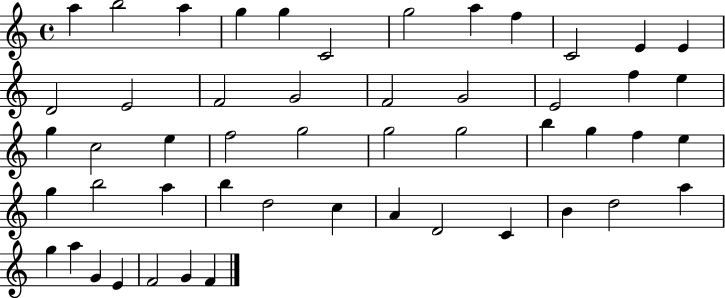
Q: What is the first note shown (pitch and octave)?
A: A5